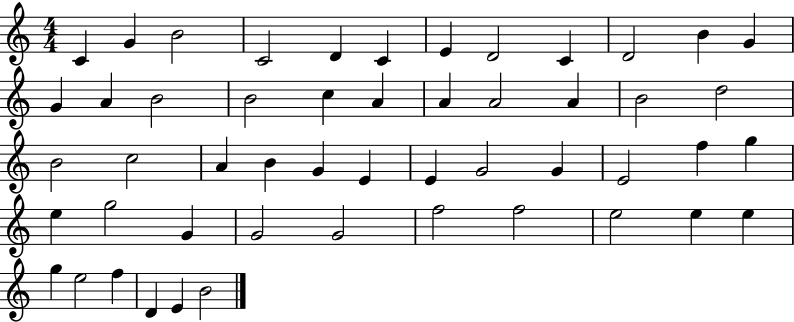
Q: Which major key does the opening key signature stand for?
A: C major